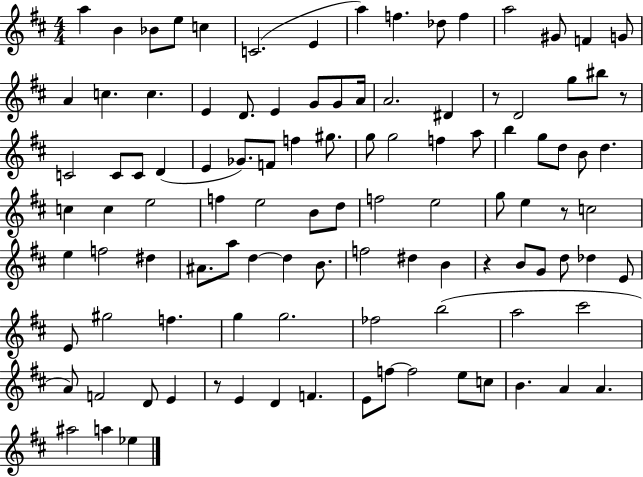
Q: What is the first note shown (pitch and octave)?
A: A5